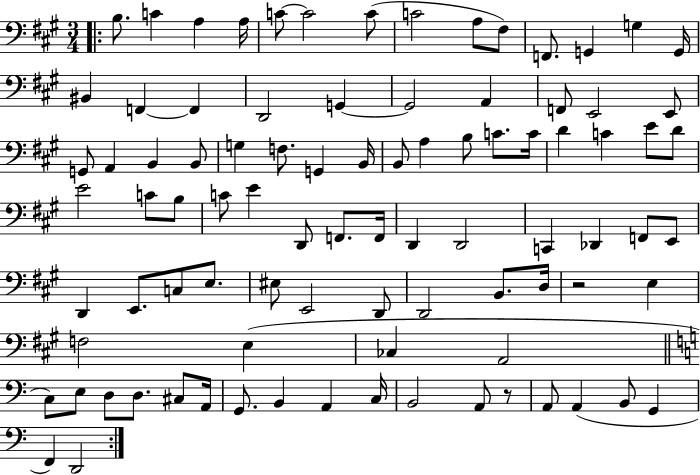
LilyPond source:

{
  \clef bass
  \numericTimeSignature
  \time 3/4
  \key a \major
  \repeat volta 2 { \bar ".|:" b8. c'4 a4 a16 | c'8~ c'2 c'8( | c'2 a8 fis8) | f,8. g,4 g4 g,16 | \break bis,4 f,4~ f,4 | d,2 g,4~ | g,2 a,4 | f,8 e,2 e,8 | \break g,8 a,4 b,4 b,8 | g4 f8. g,4 b,16 | b,8 a4 b8 c'8. c'16 | d'4 c'4 e'8 d'8 | \break e'2 c'8 b8 | c'8 e'4 d,8 f,8. f,16 | d,4 d,2 | c,4 des,4 f,8 e,8 | \break d,4 e,8. c8 e8. | eis8 e,2 d,8 | d,2 b,8. d16 | r2 e4 | \break f2 e4( | ces4 a,2 | \bar "||" \break \key c \major c8) e8 d8 d8. cis8 a,16 | g,8. b,4 a,4 c16 | b,2 a,8 r8 | a,8 a,4( b,8 g,4 | \break f,4) d,2 | }
}